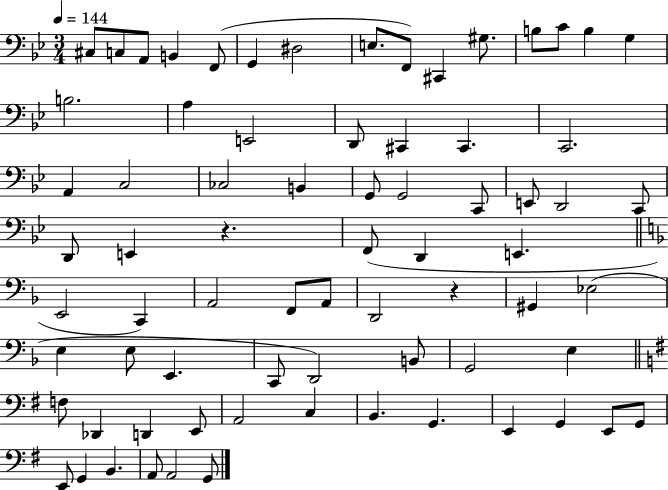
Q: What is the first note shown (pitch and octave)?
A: C#3